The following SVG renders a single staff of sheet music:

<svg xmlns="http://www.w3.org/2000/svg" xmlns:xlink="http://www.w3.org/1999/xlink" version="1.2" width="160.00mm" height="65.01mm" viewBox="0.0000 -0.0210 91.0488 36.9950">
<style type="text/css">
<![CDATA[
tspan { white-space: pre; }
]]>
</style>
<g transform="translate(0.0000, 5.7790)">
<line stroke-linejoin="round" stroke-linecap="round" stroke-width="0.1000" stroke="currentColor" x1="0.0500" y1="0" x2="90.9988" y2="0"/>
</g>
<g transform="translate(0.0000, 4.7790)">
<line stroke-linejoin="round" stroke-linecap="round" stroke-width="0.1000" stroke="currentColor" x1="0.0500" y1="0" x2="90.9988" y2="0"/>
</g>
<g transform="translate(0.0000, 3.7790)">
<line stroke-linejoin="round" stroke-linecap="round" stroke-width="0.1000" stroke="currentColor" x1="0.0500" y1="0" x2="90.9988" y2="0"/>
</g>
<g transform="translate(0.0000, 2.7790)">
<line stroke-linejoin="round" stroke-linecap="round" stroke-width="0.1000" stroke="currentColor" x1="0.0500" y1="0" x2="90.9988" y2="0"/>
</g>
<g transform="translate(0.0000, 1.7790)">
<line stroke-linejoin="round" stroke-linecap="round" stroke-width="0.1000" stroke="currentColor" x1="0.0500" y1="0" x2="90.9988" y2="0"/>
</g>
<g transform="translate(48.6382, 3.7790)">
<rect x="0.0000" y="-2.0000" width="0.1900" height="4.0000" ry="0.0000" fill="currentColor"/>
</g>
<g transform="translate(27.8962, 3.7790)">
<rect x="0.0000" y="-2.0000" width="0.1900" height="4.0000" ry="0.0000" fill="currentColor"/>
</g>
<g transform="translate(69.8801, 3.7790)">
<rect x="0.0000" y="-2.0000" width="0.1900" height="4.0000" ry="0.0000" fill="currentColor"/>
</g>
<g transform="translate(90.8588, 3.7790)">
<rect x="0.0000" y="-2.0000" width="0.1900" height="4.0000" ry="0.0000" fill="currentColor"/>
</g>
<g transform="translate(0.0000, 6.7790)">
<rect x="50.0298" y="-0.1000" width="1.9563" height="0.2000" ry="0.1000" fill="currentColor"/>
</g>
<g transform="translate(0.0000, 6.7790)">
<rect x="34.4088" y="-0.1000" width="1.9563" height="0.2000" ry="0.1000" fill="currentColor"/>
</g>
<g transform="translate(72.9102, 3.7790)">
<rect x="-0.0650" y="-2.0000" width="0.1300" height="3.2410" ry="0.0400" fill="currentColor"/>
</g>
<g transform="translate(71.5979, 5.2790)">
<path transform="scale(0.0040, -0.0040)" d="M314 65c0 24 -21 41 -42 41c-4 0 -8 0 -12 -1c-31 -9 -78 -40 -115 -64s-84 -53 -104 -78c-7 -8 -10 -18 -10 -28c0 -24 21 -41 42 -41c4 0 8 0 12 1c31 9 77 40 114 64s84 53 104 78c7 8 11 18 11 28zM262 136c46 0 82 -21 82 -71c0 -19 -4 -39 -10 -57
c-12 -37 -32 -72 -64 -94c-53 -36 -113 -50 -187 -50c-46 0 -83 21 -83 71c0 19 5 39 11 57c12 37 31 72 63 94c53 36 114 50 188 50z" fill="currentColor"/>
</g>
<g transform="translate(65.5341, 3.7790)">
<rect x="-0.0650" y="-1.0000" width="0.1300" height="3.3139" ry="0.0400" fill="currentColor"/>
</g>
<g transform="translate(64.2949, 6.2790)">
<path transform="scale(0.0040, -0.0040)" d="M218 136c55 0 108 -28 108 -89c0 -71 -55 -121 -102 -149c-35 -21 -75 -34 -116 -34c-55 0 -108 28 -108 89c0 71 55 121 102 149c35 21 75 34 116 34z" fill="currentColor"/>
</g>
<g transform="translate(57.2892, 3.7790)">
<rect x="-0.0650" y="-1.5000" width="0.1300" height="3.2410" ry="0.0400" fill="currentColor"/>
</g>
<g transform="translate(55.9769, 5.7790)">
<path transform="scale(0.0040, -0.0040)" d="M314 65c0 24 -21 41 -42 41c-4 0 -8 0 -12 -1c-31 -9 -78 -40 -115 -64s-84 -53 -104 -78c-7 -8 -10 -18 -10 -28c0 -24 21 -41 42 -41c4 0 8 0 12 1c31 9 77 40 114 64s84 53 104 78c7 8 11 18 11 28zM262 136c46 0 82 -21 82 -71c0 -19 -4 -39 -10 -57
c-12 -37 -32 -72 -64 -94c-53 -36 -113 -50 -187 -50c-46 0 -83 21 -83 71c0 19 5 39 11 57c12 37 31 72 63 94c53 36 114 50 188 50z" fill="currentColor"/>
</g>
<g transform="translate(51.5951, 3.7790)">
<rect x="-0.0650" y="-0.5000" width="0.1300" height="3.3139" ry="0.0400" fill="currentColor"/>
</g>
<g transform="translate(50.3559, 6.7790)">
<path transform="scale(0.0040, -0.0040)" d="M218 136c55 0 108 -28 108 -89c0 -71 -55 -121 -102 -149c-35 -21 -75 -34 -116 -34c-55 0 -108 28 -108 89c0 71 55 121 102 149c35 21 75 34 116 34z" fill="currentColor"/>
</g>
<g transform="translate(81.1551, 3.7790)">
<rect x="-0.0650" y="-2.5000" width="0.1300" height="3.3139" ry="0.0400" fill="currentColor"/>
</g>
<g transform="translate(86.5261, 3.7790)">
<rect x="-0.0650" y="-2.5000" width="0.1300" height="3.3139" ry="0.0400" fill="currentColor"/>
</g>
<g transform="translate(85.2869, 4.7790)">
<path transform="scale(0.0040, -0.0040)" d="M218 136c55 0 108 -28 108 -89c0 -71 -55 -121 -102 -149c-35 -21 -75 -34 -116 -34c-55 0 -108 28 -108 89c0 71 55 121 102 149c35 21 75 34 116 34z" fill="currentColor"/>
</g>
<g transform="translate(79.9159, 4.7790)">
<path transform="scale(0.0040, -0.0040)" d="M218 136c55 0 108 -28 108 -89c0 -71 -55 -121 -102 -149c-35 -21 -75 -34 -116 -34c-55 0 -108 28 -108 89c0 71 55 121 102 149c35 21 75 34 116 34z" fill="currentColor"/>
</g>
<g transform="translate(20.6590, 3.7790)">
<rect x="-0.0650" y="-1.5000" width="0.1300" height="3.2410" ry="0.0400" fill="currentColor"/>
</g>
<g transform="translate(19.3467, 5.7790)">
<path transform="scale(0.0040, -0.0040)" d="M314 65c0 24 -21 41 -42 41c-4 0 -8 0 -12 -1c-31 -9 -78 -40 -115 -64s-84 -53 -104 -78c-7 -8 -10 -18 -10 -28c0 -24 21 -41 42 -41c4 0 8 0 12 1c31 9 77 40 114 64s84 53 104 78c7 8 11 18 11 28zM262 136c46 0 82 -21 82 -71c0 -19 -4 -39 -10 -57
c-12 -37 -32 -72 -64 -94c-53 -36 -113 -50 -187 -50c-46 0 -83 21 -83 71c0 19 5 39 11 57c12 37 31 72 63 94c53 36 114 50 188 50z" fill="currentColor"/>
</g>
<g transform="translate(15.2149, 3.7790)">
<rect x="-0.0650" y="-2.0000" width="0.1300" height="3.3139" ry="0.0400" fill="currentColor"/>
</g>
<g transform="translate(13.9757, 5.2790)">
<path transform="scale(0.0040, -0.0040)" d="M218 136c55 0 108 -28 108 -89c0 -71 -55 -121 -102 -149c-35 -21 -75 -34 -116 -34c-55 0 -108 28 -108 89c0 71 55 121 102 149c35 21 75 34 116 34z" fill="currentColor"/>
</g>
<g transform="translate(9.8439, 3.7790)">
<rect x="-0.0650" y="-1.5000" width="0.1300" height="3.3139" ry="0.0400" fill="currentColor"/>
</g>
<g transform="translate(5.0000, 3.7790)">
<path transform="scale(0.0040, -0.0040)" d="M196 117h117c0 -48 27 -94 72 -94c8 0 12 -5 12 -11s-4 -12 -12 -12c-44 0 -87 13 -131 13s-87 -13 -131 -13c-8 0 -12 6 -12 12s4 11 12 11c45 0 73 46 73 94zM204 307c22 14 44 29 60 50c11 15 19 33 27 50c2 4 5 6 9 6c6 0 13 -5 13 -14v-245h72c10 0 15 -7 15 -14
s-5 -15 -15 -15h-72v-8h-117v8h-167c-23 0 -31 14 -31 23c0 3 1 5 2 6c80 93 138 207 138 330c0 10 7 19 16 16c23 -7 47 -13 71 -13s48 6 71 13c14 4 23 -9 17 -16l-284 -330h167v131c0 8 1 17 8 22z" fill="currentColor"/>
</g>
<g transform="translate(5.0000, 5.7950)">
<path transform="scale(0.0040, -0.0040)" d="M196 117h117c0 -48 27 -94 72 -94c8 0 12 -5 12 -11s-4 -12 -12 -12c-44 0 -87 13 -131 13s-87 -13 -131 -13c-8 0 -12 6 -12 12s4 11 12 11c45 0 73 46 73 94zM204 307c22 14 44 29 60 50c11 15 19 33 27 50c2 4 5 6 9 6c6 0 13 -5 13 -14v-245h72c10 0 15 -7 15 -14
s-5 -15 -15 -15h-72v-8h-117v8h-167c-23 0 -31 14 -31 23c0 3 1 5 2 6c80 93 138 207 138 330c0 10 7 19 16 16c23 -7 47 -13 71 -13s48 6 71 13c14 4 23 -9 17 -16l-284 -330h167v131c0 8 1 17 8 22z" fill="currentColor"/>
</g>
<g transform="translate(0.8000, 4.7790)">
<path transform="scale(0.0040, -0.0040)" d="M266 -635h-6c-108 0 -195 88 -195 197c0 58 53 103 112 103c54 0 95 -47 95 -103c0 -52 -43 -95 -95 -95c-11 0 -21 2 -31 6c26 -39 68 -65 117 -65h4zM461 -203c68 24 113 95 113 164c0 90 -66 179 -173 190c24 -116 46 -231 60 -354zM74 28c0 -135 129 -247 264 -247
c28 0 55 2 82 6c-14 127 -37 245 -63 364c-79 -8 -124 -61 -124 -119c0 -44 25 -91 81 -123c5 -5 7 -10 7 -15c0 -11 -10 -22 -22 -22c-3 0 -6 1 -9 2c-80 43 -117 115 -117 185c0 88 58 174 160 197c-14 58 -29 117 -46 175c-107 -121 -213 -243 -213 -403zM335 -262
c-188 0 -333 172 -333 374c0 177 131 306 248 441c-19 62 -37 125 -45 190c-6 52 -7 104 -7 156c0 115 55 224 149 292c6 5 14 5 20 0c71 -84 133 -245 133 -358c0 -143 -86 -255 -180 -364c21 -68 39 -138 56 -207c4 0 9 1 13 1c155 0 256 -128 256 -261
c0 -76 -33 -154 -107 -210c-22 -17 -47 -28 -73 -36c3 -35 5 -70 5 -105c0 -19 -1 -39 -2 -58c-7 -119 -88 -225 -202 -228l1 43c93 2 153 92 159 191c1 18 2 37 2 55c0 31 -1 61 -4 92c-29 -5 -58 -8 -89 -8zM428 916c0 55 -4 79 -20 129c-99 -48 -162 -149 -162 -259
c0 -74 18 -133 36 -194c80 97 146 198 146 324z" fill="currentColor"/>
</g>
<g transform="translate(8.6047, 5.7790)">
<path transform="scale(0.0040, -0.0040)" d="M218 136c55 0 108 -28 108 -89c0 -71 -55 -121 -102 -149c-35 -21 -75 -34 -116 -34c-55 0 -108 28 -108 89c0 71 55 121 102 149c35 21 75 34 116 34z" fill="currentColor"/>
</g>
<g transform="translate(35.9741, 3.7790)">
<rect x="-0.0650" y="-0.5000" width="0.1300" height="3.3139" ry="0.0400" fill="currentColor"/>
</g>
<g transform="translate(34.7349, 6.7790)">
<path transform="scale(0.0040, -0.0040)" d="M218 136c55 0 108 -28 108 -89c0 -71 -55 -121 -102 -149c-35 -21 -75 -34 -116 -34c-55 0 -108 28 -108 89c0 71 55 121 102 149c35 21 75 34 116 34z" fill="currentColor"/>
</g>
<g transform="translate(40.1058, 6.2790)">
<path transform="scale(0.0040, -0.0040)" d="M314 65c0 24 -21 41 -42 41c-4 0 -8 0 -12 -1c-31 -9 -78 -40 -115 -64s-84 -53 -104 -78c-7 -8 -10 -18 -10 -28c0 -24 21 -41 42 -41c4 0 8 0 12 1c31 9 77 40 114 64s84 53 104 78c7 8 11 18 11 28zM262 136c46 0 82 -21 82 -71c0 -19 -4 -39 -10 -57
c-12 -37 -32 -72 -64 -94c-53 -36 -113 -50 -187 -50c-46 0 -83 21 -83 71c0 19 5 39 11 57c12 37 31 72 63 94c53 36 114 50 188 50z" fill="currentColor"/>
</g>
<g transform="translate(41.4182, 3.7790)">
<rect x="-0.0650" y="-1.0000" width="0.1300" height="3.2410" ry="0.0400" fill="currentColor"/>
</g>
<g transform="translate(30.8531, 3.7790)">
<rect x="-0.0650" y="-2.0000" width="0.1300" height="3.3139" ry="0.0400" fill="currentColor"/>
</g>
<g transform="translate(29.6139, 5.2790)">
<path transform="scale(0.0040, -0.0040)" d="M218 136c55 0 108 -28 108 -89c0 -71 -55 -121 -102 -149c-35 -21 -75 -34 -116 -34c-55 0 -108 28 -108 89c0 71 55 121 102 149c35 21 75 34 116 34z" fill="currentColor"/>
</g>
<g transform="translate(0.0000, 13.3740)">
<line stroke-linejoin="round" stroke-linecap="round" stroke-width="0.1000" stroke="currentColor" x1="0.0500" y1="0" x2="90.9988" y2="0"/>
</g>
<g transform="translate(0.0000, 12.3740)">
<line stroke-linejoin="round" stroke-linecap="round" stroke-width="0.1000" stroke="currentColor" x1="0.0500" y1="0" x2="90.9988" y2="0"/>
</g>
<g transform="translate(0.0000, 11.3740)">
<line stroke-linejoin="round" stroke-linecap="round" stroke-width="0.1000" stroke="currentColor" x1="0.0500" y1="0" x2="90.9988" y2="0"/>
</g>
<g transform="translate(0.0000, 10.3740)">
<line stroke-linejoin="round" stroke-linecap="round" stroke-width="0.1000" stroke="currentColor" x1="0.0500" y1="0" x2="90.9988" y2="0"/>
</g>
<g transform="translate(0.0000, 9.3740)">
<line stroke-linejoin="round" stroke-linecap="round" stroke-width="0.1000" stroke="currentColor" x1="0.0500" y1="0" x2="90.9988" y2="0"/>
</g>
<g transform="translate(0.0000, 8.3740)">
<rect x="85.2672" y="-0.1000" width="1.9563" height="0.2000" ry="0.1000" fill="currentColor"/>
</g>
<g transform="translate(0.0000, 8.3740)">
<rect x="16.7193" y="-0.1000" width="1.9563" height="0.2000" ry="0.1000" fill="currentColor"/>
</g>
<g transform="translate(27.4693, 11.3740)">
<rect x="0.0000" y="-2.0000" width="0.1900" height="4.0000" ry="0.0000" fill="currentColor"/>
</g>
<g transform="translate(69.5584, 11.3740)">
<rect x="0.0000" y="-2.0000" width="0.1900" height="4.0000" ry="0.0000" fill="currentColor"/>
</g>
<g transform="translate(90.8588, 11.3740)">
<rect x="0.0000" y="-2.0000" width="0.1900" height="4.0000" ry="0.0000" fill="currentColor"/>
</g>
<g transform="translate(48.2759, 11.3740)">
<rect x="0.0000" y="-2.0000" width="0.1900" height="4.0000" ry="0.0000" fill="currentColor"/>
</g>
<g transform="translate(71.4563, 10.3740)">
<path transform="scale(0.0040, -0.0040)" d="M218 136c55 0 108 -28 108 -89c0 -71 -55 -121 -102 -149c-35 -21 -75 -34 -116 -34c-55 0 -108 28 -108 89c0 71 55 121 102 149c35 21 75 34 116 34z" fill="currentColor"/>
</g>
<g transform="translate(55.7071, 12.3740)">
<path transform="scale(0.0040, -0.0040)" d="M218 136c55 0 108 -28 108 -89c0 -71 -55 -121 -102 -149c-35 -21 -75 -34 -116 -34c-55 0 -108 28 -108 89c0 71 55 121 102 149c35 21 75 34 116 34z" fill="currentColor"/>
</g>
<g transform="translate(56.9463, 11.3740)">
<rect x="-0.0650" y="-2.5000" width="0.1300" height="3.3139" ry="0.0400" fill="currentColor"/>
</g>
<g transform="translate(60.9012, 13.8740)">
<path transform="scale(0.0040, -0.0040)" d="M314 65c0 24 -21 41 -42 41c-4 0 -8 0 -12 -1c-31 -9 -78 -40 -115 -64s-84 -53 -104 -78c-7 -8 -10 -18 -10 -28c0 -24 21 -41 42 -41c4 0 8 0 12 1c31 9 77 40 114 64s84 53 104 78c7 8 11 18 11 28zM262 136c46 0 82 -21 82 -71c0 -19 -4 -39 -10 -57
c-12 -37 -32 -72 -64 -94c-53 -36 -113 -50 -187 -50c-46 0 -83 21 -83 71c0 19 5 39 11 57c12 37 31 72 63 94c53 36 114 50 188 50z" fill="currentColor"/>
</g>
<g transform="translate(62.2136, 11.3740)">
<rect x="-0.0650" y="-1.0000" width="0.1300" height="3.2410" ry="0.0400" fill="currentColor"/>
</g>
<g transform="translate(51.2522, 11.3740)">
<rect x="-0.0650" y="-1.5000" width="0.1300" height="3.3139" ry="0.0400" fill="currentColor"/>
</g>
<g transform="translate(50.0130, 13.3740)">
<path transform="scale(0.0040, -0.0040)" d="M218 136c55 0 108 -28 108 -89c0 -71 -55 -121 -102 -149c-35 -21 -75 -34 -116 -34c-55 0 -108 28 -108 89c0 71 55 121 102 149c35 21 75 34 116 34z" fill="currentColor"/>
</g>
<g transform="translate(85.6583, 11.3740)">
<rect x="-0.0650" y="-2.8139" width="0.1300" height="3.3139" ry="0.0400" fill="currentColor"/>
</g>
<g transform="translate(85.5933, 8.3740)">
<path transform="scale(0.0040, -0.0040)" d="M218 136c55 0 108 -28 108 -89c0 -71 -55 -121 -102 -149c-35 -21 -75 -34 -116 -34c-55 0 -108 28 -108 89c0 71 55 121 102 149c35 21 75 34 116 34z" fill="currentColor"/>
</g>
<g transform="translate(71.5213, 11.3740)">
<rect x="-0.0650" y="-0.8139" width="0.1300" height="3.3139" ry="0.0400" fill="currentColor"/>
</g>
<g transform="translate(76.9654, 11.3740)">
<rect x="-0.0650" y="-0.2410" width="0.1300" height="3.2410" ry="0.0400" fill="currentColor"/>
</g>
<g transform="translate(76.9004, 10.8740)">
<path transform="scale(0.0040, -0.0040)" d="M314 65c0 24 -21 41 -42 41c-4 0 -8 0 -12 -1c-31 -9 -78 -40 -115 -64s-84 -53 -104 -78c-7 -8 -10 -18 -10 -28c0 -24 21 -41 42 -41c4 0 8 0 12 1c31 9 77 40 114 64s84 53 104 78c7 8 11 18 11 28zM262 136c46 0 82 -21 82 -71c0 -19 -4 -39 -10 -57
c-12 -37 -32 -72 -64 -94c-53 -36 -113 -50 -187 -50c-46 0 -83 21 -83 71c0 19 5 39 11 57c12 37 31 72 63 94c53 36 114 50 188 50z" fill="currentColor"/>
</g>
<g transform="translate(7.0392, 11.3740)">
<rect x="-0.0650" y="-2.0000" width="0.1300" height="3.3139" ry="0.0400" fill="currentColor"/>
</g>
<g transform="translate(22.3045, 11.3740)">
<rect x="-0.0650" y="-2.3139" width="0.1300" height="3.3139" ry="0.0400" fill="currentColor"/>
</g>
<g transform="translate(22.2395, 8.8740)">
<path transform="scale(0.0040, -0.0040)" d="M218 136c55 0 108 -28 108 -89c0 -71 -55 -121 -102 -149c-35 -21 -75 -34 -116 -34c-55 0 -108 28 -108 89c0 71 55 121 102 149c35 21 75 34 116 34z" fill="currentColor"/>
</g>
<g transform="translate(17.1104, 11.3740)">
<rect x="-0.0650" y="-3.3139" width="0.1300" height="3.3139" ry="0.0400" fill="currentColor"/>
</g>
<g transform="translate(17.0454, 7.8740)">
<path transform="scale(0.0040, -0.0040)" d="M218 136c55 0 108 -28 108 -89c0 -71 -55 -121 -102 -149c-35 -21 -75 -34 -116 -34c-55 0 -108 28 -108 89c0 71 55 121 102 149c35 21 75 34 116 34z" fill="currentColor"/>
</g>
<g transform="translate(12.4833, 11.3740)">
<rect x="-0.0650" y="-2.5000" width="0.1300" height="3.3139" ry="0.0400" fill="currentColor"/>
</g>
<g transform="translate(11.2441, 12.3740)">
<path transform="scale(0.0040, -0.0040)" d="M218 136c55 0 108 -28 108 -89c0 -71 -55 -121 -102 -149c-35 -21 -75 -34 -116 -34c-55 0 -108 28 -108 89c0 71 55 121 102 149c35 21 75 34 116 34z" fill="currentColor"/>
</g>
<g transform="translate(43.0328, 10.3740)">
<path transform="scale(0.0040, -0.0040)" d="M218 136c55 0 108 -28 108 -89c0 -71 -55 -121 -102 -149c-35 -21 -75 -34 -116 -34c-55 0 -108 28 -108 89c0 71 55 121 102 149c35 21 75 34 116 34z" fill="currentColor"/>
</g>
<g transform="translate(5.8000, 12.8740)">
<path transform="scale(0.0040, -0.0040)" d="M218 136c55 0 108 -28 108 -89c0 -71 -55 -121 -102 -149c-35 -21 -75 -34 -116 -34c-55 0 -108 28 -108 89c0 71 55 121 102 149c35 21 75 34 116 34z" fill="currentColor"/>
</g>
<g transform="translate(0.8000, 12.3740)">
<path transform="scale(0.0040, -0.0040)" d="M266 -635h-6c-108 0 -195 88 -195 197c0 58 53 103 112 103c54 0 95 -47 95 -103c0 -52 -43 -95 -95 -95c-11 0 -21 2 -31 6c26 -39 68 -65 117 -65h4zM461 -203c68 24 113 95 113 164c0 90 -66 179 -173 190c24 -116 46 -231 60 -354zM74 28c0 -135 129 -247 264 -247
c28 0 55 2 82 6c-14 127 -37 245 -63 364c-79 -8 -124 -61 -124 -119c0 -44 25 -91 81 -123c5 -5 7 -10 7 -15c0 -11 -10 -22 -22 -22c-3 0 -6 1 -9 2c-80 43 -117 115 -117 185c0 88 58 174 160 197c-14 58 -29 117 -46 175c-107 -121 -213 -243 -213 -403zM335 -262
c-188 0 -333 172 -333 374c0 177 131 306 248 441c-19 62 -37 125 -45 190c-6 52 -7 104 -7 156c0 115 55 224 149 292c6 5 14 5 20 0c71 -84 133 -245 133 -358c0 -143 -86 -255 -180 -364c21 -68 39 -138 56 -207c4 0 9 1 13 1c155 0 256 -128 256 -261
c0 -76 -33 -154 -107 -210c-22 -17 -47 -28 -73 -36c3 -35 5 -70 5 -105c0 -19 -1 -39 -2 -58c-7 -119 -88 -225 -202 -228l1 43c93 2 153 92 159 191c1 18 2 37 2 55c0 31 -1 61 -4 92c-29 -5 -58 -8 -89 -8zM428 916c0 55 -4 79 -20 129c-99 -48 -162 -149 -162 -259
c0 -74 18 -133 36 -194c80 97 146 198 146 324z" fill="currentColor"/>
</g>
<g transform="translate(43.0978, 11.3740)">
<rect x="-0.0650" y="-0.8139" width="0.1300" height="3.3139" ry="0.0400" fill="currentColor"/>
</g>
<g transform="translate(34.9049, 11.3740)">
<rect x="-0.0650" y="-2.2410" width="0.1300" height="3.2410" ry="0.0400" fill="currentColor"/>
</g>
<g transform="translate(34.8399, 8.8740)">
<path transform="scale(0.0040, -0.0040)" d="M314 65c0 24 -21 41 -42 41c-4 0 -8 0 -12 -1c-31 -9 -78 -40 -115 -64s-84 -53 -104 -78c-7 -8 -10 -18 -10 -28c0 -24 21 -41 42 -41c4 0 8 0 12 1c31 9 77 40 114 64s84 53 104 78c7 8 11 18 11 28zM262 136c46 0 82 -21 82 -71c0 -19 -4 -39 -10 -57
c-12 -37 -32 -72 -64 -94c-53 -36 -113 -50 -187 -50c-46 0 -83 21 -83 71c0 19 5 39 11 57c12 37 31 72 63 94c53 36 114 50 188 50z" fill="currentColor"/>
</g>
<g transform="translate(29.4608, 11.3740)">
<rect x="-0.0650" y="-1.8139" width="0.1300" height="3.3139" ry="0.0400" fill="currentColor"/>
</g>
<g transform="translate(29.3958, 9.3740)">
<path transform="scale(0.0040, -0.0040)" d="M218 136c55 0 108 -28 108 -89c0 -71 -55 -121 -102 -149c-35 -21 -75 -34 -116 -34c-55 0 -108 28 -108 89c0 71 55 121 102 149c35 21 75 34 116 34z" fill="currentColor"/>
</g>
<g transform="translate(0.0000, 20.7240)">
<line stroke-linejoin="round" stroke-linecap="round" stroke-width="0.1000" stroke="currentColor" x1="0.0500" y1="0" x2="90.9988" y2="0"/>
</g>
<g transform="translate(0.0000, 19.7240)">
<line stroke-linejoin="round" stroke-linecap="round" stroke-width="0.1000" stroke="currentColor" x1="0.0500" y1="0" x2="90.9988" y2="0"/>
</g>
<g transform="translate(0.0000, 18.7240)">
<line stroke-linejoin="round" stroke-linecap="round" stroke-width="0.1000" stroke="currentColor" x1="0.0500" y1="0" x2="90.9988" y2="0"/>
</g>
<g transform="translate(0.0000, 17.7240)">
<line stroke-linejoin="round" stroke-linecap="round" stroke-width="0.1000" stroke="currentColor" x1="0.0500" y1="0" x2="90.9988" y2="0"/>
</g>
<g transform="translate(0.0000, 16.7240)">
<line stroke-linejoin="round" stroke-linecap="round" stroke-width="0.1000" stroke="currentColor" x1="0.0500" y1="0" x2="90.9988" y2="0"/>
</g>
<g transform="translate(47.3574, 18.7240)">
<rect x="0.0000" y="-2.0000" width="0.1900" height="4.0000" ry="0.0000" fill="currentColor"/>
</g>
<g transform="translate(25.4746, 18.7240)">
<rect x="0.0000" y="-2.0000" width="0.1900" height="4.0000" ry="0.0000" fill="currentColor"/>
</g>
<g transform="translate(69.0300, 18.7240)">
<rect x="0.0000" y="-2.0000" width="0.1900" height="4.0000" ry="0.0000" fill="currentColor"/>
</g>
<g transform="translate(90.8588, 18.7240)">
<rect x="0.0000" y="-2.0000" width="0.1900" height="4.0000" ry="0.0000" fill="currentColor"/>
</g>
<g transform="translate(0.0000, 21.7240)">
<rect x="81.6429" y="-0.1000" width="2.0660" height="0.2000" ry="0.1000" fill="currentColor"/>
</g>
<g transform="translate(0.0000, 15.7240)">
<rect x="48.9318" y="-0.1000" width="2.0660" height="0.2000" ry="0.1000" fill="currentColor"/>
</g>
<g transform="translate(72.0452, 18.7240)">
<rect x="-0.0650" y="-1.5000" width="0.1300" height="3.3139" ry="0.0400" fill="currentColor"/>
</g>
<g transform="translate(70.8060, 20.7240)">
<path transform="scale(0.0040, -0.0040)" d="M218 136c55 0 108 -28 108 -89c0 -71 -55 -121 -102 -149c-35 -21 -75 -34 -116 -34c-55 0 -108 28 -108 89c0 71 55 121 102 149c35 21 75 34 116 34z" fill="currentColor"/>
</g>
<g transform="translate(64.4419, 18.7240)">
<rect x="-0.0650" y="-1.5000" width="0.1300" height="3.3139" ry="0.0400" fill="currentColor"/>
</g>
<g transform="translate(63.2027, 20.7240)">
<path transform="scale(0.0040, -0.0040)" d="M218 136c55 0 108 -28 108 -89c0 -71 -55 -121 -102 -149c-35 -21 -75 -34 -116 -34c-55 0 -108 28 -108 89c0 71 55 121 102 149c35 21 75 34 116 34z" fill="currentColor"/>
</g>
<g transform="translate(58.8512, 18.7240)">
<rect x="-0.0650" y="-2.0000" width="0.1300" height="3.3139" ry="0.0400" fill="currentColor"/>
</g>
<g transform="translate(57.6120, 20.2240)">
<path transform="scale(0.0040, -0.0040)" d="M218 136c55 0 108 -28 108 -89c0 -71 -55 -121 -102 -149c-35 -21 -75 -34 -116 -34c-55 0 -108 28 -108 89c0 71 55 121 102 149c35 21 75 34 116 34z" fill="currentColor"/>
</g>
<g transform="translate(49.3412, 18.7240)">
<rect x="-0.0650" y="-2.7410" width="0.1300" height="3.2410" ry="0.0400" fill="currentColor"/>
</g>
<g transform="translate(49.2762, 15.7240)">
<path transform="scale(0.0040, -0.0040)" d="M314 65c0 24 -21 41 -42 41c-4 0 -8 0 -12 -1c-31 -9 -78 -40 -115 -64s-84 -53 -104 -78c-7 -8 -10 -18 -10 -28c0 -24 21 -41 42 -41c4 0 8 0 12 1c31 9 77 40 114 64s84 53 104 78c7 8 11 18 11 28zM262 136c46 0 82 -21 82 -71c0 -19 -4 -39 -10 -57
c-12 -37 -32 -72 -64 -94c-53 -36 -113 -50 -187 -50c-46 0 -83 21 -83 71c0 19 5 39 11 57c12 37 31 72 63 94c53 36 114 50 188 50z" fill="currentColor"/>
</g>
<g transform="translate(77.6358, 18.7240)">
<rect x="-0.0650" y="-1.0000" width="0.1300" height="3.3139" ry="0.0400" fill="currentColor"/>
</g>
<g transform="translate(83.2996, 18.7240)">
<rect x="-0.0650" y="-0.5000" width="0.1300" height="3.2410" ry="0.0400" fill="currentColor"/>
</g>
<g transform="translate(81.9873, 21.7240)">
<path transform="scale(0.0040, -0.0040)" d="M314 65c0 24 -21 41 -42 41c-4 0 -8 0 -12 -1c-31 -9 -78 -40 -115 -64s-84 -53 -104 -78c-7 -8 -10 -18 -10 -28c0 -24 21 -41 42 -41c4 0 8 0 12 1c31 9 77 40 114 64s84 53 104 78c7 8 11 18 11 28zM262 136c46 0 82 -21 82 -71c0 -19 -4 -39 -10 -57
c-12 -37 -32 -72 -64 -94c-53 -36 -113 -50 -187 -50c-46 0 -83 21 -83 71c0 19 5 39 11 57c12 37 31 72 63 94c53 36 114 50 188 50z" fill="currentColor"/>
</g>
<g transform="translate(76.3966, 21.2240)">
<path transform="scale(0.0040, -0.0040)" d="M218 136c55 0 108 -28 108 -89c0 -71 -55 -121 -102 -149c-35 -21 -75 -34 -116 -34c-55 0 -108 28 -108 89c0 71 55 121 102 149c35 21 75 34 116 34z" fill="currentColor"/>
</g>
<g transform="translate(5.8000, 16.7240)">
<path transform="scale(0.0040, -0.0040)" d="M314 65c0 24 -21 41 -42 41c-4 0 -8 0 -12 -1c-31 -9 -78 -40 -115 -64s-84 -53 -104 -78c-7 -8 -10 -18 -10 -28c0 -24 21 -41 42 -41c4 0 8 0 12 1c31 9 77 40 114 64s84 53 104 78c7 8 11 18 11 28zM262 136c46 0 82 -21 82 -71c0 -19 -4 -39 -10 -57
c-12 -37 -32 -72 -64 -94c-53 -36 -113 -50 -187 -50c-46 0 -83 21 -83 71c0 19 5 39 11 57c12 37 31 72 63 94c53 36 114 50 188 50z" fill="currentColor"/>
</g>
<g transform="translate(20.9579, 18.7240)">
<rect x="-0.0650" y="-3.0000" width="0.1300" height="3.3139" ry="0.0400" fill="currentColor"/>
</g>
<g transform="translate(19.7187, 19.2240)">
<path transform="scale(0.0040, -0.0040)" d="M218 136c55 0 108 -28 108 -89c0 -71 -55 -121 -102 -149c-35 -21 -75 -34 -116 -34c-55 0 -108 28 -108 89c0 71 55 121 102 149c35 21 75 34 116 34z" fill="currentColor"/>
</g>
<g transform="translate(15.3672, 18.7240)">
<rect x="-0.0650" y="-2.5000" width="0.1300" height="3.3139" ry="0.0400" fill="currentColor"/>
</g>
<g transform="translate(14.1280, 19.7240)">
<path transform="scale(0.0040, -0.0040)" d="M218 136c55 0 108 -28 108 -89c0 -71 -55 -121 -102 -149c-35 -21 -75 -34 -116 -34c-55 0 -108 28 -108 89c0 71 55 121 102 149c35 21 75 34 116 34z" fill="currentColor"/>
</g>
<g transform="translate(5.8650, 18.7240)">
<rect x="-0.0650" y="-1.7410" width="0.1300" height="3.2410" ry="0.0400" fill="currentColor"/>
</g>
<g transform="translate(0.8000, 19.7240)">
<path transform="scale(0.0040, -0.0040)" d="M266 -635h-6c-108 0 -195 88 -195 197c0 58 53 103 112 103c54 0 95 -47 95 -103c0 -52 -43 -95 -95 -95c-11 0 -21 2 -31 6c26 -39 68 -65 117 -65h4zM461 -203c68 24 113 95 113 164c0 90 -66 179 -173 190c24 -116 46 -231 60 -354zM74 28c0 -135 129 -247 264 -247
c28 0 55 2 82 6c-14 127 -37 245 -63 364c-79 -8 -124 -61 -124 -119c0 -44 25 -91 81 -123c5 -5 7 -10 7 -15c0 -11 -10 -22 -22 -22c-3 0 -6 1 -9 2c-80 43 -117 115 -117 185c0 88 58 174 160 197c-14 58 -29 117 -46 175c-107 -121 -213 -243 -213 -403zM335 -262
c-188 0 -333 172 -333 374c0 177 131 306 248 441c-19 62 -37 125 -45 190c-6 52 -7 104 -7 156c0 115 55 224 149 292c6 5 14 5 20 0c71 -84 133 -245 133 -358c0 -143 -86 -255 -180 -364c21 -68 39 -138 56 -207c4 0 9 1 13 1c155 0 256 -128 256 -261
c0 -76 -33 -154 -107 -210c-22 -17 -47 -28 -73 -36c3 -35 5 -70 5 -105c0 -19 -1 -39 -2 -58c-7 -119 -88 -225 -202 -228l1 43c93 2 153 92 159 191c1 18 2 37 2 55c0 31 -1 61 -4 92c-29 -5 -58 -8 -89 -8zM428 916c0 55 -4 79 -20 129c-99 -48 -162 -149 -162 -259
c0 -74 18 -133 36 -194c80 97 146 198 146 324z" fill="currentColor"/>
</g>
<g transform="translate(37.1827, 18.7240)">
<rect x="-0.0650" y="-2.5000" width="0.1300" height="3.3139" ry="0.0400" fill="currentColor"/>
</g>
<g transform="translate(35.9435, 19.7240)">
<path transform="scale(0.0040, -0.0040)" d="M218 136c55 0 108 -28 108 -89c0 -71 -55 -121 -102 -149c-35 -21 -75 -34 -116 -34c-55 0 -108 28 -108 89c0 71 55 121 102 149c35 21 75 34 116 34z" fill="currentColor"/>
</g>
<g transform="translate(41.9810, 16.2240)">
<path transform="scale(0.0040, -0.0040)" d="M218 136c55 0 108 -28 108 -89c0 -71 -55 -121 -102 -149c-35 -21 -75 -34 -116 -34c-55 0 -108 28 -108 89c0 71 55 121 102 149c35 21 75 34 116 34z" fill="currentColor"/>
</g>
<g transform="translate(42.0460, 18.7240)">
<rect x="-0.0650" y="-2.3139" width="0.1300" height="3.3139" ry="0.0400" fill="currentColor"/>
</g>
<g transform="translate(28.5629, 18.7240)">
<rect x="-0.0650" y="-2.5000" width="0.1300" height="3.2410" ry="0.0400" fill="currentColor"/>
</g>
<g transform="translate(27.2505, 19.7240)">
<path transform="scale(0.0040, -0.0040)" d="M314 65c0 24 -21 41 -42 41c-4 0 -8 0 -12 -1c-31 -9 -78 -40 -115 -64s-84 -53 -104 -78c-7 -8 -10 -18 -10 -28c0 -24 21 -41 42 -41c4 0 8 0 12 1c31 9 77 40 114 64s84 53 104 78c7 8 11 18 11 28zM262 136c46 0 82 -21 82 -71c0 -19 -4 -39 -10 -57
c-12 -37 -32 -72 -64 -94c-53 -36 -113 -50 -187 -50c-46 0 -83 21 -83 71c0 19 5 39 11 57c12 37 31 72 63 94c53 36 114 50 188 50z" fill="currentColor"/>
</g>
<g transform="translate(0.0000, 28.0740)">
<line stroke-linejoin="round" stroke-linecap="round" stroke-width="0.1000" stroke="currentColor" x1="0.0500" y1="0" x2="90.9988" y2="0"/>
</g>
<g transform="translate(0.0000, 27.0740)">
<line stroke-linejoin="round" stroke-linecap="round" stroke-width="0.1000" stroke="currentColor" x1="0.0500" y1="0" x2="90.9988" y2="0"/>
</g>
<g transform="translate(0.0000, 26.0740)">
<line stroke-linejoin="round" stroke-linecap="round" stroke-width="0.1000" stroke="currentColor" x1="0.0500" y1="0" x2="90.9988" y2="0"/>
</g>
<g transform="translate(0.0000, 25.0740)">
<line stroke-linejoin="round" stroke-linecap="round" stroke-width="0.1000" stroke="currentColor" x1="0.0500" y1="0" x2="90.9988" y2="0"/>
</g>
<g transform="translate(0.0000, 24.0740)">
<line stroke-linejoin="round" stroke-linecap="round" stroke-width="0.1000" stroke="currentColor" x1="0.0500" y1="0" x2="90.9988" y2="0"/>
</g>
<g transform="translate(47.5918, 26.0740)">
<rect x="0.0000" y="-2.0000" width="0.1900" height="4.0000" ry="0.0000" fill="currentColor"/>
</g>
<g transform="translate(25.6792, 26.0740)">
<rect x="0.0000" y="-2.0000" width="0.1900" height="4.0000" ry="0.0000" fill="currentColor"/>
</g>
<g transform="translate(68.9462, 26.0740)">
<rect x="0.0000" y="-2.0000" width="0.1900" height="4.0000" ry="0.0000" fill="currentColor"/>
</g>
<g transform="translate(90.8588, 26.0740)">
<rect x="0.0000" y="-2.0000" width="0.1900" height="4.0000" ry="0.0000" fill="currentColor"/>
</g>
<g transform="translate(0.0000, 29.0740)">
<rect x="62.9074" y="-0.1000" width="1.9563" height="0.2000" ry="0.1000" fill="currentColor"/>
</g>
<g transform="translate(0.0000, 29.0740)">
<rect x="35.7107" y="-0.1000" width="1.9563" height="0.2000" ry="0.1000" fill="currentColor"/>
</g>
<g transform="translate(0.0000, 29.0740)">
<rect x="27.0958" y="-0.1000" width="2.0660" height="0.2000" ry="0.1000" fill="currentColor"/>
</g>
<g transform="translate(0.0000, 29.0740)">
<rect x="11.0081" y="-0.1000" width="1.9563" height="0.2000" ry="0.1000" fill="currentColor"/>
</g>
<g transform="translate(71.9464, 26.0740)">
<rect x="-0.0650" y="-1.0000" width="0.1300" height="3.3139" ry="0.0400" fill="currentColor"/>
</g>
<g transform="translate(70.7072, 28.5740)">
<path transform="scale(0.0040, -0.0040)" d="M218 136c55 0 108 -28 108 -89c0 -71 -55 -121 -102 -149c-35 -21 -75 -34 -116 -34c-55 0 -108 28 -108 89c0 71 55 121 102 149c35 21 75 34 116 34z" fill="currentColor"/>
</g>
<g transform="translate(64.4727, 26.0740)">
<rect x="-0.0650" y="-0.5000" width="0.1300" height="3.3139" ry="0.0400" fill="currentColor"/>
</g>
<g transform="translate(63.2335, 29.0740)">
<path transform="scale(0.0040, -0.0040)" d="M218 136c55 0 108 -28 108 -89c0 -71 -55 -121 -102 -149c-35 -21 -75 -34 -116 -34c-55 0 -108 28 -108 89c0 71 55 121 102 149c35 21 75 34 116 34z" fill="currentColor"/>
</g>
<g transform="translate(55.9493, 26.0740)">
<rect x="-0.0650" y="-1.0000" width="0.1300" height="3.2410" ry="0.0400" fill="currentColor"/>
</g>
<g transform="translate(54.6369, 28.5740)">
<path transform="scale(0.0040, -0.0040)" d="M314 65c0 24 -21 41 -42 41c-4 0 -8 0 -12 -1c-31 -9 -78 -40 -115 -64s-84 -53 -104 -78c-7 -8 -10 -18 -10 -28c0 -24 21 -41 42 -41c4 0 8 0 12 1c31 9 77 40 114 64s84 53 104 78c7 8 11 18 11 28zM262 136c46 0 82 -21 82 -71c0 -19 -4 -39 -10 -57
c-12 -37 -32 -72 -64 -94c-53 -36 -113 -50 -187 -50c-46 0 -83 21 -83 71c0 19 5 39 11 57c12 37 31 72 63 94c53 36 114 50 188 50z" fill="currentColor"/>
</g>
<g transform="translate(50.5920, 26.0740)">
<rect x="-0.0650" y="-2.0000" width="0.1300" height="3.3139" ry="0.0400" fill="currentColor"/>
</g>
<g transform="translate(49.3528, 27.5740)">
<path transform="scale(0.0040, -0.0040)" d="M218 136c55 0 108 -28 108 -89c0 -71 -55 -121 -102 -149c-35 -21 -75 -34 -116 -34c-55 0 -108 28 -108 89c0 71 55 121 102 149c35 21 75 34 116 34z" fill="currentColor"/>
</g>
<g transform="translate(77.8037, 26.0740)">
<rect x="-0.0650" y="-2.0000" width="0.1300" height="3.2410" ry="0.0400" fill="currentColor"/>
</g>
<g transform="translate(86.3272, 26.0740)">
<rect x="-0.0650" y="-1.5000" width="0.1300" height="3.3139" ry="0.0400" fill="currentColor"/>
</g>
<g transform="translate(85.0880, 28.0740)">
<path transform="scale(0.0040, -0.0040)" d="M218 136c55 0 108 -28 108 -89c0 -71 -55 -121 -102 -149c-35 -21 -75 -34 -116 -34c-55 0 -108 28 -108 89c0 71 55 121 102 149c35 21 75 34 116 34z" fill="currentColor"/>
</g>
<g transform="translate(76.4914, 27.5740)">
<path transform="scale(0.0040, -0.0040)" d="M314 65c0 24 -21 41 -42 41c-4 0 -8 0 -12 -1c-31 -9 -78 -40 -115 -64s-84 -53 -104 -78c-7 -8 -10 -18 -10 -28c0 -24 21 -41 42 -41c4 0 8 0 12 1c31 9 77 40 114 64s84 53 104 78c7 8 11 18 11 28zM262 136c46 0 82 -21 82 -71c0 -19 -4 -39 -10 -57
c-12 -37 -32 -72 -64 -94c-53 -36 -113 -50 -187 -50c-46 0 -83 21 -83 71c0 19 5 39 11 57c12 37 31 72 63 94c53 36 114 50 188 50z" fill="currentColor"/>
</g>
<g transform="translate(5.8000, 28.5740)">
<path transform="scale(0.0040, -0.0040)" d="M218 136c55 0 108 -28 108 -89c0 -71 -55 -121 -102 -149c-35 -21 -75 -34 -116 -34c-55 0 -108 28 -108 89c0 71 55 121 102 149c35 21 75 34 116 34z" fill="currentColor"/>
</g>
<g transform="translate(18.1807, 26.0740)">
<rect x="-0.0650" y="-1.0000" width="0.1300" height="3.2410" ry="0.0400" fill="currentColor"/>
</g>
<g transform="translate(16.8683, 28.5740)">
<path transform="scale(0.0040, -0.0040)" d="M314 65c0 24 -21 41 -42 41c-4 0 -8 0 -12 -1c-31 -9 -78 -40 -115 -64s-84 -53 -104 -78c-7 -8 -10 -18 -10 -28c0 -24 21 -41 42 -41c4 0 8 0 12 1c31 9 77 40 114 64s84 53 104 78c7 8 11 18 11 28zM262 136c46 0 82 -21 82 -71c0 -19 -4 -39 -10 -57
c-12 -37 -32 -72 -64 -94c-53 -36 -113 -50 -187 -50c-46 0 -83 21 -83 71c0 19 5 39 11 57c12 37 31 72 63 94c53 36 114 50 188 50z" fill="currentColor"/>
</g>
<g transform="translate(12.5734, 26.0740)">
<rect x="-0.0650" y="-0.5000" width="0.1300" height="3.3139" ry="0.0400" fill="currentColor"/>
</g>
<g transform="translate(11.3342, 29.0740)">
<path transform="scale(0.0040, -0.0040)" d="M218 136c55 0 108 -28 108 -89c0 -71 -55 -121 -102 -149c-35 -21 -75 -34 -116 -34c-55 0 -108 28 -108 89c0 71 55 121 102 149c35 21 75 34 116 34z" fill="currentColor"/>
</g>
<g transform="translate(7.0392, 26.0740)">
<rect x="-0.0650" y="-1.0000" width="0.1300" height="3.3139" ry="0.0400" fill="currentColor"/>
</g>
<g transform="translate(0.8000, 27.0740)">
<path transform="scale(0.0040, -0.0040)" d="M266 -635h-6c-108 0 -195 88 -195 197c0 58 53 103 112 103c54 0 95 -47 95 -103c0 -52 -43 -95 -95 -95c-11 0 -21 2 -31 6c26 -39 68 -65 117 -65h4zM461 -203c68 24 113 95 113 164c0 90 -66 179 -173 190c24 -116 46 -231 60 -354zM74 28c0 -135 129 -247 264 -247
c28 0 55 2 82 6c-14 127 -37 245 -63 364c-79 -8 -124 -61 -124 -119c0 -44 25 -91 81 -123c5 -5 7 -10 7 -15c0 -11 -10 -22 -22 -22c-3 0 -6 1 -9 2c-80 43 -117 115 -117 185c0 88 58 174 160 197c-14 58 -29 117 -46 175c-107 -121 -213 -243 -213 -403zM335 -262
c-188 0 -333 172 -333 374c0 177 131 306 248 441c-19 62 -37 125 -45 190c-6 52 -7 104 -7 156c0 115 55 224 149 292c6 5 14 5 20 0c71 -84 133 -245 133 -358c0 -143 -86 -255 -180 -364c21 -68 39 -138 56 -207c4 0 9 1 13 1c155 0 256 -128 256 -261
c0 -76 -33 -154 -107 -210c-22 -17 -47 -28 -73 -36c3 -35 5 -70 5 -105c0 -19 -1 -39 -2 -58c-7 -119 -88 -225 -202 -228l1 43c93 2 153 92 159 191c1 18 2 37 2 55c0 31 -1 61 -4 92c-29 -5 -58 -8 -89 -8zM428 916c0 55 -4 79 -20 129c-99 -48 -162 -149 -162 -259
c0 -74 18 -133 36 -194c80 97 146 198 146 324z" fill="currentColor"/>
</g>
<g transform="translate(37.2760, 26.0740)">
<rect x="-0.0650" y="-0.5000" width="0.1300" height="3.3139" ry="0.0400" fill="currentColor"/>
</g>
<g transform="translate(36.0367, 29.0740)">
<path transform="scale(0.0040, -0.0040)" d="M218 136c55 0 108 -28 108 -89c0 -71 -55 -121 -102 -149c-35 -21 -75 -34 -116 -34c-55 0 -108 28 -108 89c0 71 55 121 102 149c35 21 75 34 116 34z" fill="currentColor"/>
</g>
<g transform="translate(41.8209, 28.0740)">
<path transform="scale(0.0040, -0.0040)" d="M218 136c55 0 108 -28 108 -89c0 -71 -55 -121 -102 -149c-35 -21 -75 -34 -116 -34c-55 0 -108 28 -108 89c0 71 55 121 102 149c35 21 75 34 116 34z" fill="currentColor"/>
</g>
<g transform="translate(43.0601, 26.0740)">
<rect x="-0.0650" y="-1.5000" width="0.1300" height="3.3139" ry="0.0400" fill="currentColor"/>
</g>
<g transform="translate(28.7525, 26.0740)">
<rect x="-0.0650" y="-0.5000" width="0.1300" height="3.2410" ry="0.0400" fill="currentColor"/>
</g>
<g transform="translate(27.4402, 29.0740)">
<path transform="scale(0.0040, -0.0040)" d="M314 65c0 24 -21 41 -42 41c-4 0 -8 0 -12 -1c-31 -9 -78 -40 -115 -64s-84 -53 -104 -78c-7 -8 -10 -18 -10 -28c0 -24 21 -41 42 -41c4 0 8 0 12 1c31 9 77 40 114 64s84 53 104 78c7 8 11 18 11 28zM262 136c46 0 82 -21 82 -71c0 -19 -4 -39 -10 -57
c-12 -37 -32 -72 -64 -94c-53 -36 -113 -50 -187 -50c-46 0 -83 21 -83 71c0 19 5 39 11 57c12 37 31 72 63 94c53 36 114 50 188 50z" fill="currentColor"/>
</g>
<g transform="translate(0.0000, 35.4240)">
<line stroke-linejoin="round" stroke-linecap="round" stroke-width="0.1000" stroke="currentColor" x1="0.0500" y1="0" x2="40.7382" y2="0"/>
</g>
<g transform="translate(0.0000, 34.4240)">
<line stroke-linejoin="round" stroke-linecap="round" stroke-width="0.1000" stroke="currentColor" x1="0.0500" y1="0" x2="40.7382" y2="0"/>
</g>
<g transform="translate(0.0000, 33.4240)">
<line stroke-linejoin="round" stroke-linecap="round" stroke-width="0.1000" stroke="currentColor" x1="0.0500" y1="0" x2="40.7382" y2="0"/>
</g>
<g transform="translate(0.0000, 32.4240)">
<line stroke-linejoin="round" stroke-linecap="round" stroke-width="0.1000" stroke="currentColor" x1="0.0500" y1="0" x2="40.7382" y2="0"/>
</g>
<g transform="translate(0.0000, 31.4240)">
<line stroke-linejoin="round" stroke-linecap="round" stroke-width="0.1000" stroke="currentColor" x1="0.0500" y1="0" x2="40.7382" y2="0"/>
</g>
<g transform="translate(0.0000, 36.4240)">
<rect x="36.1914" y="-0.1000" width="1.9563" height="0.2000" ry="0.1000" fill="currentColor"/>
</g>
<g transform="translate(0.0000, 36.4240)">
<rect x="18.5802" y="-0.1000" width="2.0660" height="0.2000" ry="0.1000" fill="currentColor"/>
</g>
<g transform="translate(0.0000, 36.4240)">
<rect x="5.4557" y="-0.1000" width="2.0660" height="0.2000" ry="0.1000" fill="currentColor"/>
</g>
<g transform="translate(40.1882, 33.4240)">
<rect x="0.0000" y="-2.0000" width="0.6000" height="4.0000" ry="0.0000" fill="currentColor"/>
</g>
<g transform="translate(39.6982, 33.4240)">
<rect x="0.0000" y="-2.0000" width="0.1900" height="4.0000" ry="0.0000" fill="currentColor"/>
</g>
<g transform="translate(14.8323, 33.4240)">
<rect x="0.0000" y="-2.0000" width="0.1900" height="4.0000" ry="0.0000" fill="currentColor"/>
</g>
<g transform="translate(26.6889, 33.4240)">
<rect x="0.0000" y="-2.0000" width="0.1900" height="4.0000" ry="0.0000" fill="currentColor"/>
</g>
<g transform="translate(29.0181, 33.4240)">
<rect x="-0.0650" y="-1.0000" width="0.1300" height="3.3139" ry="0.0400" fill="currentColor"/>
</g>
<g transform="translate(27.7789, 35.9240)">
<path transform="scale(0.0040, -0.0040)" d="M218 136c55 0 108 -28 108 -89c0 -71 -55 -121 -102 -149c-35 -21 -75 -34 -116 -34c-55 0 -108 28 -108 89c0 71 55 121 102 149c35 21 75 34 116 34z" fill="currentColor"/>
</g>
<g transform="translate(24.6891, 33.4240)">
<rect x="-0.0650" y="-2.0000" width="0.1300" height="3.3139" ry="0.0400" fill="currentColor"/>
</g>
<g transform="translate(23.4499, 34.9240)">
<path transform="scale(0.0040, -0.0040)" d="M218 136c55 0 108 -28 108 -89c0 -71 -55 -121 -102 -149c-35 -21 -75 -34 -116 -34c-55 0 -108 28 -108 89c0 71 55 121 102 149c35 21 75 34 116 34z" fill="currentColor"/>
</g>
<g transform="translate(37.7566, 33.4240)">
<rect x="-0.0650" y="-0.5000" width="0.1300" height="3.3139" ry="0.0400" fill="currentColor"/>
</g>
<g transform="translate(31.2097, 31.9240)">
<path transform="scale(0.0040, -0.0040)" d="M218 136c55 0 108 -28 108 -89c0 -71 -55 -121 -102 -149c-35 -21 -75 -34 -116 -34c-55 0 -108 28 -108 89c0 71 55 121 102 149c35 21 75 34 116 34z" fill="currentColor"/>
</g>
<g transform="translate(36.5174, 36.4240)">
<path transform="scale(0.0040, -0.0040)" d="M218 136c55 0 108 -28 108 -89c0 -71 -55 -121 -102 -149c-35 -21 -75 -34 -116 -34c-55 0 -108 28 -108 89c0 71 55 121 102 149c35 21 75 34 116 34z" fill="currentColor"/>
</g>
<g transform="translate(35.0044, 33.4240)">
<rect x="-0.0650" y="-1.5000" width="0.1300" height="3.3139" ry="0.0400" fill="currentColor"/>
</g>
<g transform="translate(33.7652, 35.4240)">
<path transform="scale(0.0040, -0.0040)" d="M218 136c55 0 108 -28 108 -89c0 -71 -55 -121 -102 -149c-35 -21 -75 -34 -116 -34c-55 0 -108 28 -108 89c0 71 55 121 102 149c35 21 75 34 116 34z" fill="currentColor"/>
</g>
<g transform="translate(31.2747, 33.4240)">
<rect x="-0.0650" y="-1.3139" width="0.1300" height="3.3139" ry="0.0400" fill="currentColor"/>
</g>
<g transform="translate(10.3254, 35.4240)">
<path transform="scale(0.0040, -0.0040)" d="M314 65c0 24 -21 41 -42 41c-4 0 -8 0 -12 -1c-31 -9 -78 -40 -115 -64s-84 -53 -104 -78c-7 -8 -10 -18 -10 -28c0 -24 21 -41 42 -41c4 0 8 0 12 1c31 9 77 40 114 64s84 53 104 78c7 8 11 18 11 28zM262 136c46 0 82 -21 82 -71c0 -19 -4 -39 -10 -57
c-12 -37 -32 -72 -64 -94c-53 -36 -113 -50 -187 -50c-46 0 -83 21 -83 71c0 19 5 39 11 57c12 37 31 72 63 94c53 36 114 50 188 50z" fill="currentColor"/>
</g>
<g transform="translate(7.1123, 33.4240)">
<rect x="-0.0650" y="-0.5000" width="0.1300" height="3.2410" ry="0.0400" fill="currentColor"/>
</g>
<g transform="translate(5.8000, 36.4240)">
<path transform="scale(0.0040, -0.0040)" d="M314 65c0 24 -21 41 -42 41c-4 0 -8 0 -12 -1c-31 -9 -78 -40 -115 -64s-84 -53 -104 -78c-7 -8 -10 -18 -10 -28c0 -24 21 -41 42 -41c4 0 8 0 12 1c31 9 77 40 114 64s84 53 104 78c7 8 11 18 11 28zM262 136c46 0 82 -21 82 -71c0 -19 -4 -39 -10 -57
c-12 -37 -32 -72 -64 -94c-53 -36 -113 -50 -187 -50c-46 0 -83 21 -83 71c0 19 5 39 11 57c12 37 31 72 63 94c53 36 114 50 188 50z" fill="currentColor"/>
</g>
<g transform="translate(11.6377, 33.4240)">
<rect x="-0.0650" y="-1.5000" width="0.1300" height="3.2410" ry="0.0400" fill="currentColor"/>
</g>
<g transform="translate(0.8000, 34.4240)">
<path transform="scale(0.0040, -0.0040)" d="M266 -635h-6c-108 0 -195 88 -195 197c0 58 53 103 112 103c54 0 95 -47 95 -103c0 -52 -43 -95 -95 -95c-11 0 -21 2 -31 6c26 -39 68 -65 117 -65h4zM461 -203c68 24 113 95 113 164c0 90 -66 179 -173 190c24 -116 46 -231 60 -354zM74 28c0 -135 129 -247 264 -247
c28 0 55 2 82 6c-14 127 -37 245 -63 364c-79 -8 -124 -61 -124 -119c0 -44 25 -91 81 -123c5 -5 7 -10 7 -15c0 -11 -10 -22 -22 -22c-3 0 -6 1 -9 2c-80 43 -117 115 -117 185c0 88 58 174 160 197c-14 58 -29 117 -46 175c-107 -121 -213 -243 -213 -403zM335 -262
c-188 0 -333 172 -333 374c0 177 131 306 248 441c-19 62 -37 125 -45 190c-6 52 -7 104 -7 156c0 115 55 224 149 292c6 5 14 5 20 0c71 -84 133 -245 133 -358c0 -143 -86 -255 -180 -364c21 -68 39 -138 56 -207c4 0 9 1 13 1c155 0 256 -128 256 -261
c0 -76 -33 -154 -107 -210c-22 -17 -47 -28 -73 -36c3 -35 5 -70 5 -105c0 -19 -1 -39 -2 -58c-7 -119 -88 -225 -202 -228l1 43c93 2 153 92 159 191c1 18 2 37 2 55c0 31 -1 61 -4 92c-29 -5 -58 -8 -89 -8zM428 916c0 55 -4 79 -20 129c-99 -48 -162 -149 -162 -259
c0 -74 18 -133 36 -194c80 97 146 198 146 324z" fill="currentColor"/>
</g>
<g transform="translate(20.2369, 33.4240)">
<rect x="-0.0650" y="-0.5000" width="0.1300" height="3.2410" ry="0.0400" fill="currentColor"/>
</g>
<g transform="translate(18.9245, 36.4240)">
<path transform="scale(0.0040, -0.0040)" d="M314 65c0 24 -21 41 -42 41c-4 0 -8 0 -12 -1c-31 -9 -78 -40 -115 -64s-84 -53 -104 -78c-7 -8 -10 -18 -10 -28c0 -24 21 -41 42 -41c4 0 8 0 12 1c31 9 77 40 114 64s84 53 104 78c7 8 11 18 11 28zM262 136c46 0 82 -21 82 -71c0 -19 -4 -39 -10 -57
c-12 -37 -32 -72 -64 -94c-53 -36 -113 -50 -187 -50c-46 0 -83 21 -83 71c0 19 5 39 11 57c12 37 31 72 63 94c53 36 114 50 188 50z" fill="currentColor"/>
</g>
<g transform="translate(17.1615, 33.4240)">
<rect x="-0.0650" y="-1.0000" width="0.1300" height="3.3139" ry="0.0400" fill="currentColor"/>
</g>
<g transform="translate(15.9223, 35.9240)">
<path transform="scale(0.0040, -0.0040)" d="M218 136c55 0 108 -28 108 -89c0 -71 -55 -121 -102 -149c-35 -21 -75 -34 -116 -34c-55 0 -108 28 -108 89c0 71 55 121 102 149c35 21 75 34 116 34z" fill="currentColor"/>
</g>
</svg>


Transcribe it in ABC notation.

X:1
T:
M:4/4
L:1/8
K:C
E2 F2 E4 | F2 C2 D4 | C2 E4 D2 | F4 G2 G2 |
F2 G2 b2 g2 | f2 g4 d2 | E2 G2 D4 | d2 c4 a2 |
f4 G2 A2 | G4 G2 g2 | a4 F2 E2 | E2 D2 C4 |
D2 C2 D4 | C4 C2 E2 | F2 D4 C2 | D2 F4 E2 |
C4 E4 | D2 C4 F2 | D2 e2 E2 C2 |]